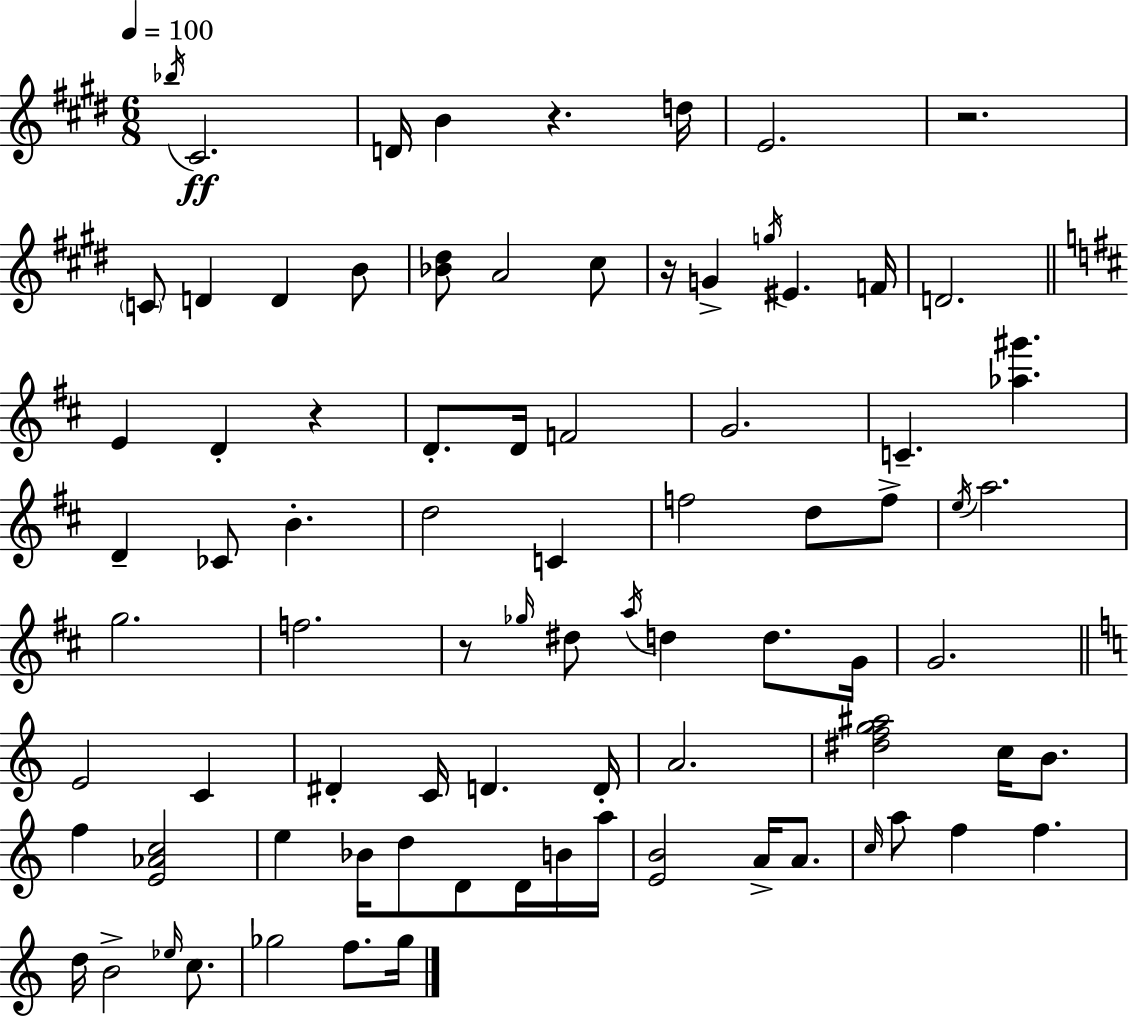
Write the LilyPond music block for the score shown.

{
  \clef treble
  \numericTimeSignature
  \time 6/8
  \key e \major
  \tempo 4 = 100
  \acciaccatura { bes''16 }\ff cis'2. | d'16 b'4 r4. d''16 | e'2. | r2. | \break \parenthesize c'8 d'4 d'4 b'8 | <bes' dis''>8 a'2 cis''8 | r16 g'4-> \acciaccatura { g''16 } eis'4. f'16 | d'2. | \break \bar "||" \break \key b \minor e'4 d'4-. r4 | d'8.-. d'16 f'2 | g'2. | c'4.-- <aes'' gis'''>4. | \break d'4-- ces'8 b'4.-. | d''2 c'4 | f''2 d''8 f''8-> | \acciaccatura { e''16 } a''2. | \break g''2. | f''2. | r8 \grace { ges''16 } dis''8 \acciaccatura { a''16 } d''4 d''8. g'16 | g'2. | \break \bar "||" \break \key a \minor e'2 c'4 | dis'4-. c'16 d'4. d'16-. | a'2. | <dis'' f'' g'' ais''>2 c''16 b'8. | \break f''4 <e' aes' c''>2 | e''4 bes'16 d''8 d'8 d'16 b'16 a''16 | <e' b'>2 a'16-> a'8. | \grace { c''16 } a''8 f''4 f''4. | \break d''16 b'2-> \grace { ees''16 } c''8. | ges''2 f''8. ges''16 | \bar "|."
}